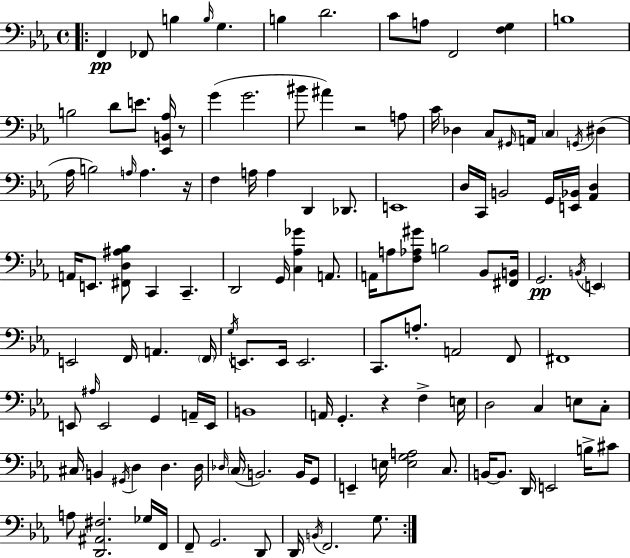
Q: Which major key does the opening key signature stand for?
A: Eb major